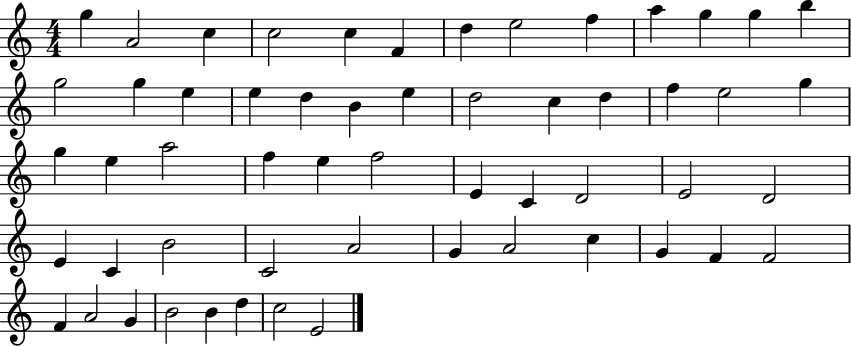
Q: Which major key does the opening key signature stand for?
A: C major